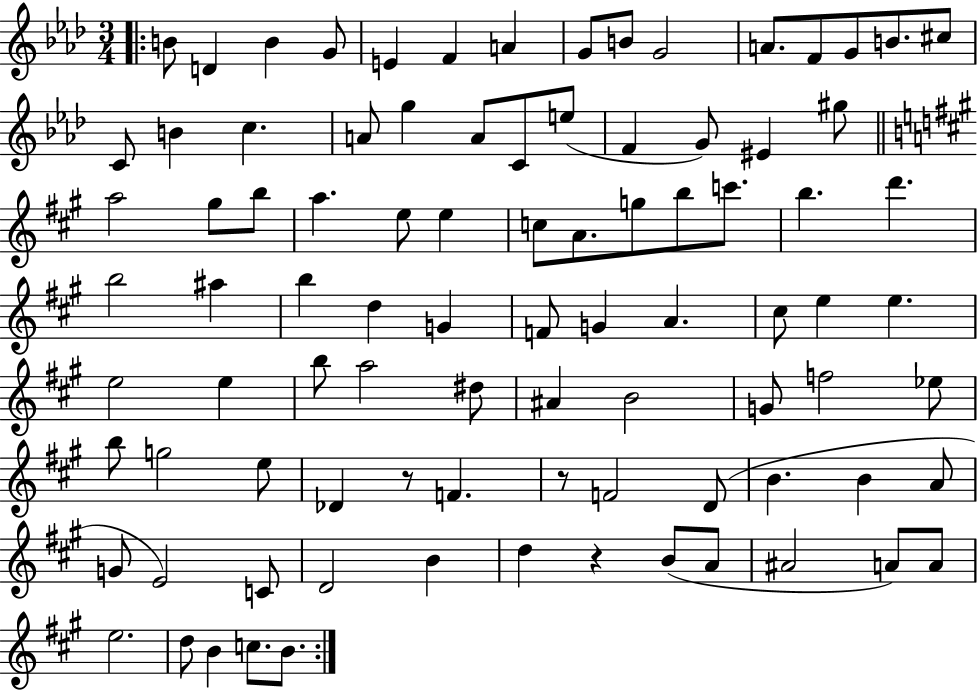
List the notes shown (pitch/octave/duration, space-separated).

B4/e D4/q B4/q G4/e E4/q F4/q A4/q G4/e B4/e G4/h A4/e. F4/e G4/e B4/e. C#5/e C4/e B4/q C5/q. A4/e G5/q A4/e C4/e E5/e F4/q G4/e E#4/q G#5/e A5/h G#5/e B5/e A5/q. E5/e E5/q C5/e A4/e. G5/e B5/e C6/e. B5/q. D6/q. B5/h A#5/q B5/q D5/q G4/q F4/e G4/q A4/q. C#5/e E5/q E5/q. E5/h E5/q B5/e A5/h D#5/e A#4/q B4/h G4/e F5/h Eb5/e B5/e G5/h E5/e Db4/q R/e F4/q. R/e F4/h D4/e B4/q. B4/q A4/e G4/e E4/h C4/e D4/h B4/q D5/q R/q B4/e A4/e A#4/h A4/e A4/e E5/h. D5/e B4/q C5/e. B4/e.